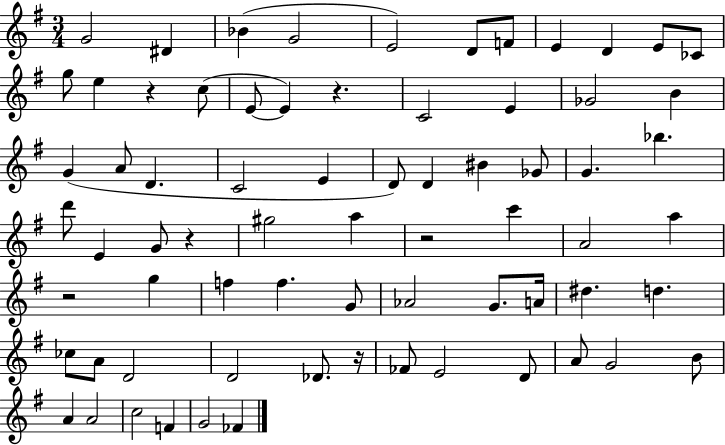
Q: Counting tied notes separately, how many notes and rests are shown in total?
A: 71